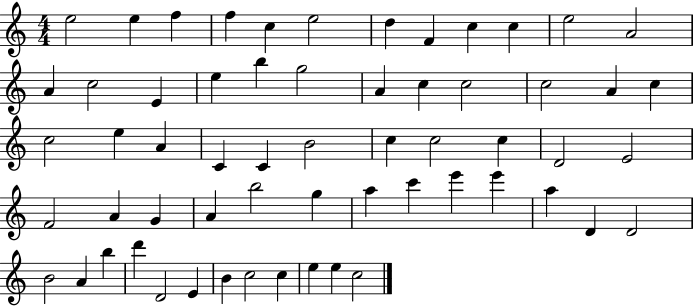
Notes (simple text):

E5/h E5/q F5/q F5/q C5/q E5/h D5/q F4/q C5/q C5/q E5/h A4/h A4/q C5/h E4/q E5/q B5/q G5/h A4/q C5/q C5/h C5/h A4/q C5/q C5/h E5/q A4/q C4/q C4/q B4/h C5/q C5/h C5/q D4/h E4/h F4/h A4/q G4/q A4/q B5/h G5/q A5/q C6/q E6/q E6/q A5/q D4/q D4/h B4/h A4/q B5/q D6/q D4/h E4/q B4/q C5/h C5/q E5/q E5/q C5/h